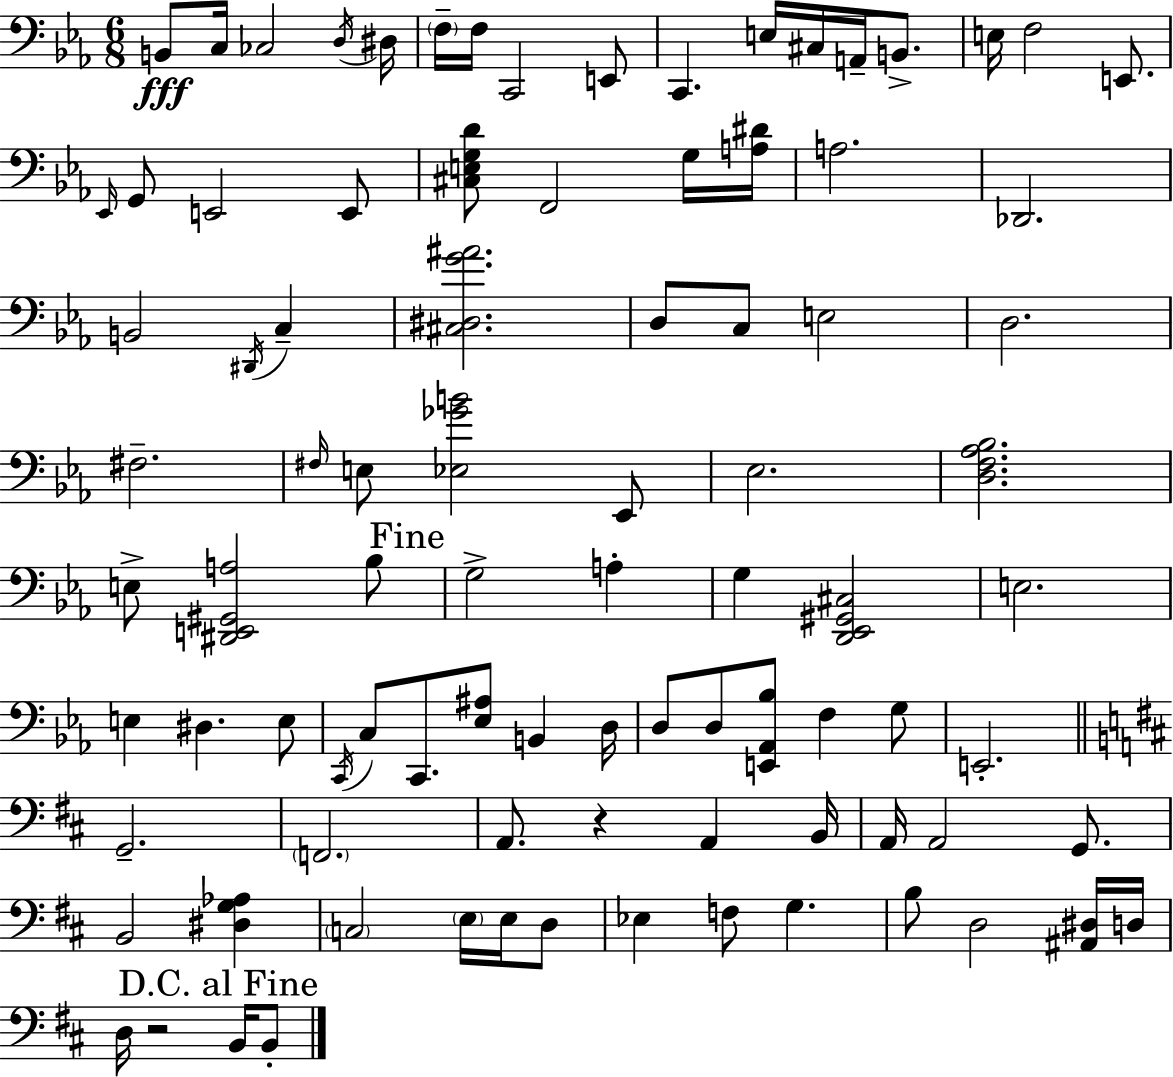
X:1
T:
M:6/8
L:1/8
K:Eb clef=bass
!fff!=B,, C,/2 _C,4 {/D,/2} ^D,/2 | !tenuto!F,/2 F,/2 C,,4 =E,, | C,,3 =E,/2 ^C,/2 !tenuto!=A,,/2 !accent!=B,,3/2 | =E,/2 F,4 =E,,3/2 |
{E,,/2} G,, =E,,4 =E,, | [^C,=E,G,D] F,,4 G,/2 [=A,^D]/2 | =A,6 | _D,,6 |
=B,,4 {/^D,,/2} !tenuto!C,2 | [^C,^D,G^A]6 | D, C, =E,4 | D,6 |
!tenuto!^F,6 | {^F,/2} =E, [_E,_G=B]4 _E,, | E,6 | [D,F,A,B,]6 |
!accent!=E, [^D,,=E,,^G,,=A,]4 B, "^Fine"| !accent!G,4 .=A,2 | G,2 [D,,E,,^G,,^C,]4 | =E,6 |
=E,2 ^D,3 =E, | {/C,,/2} C, C,,3/2 [E,^A,] =B,,2 D,/2 | D, D, [=E,,A,,B,] F,2 G, | .=E,,6 ||
K:D clef=bass
!tenuto!G,,6 | =F,,6 | A,,3/2 z2 A,,2 B,,/2 | A,,/2 A,,4 G,,3/2 |
B,,4 [^D,G,_A,]2 | =C,4 E,/2 E,/2 D, | _E,2 =F, G,3 | B, D,4 [^A,,^D,]/2 =D,/2 |
D,/2 z4 B,,/2 .B,, "^D.C. al Fine"|]